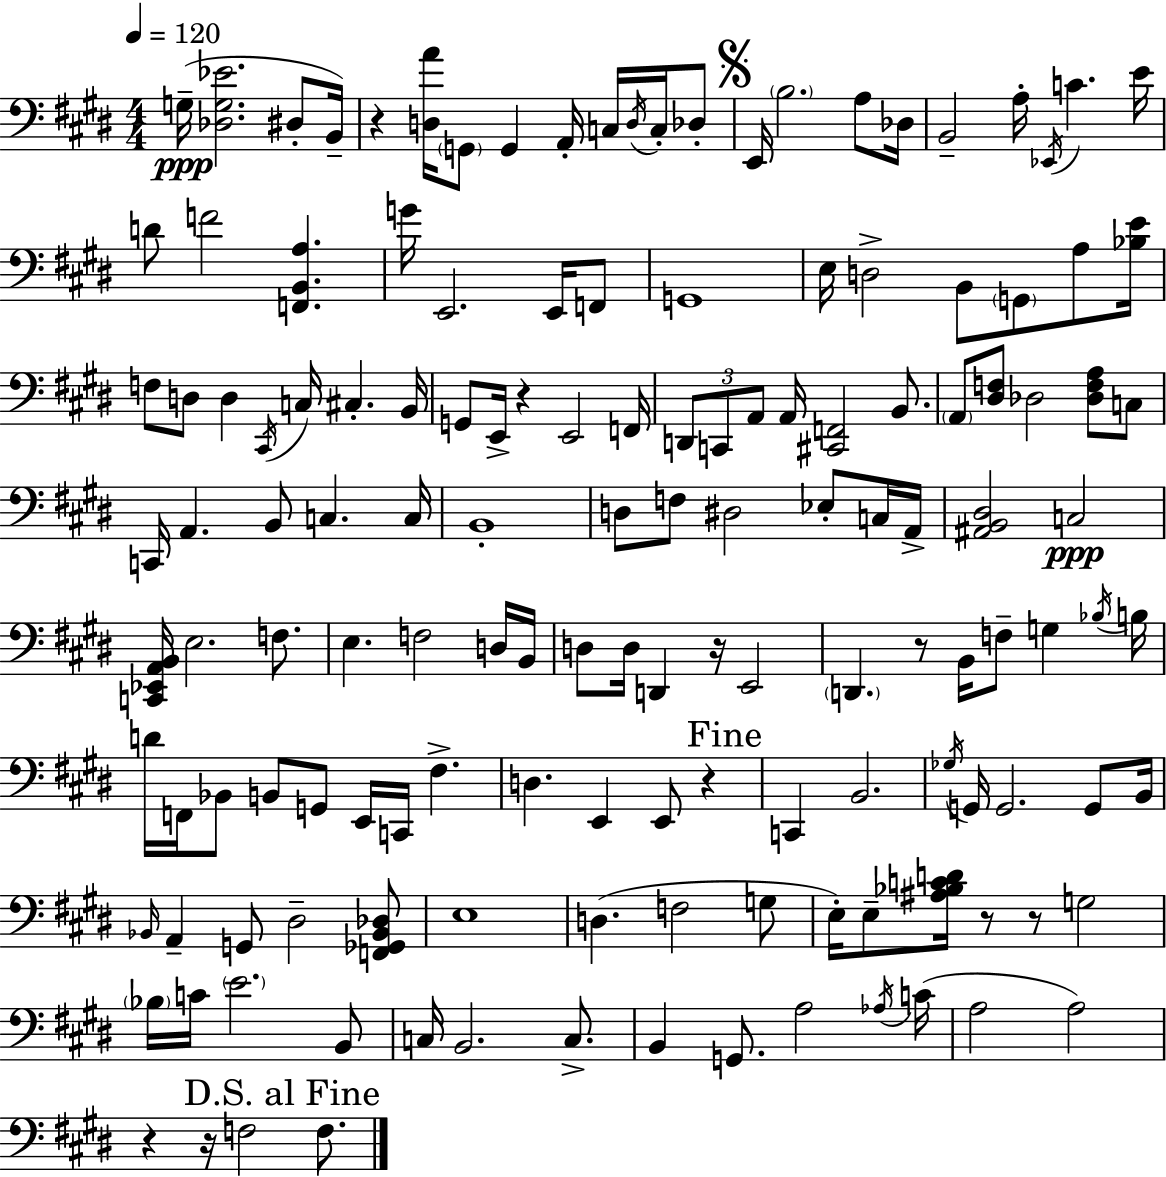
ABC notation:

X:1
T:
M:4/4
L:1/8
Q:1/4=120
K:E clef=bass
(!ppp!!tenuto!=G,/2 [_D,=G,_E]6 .^D, !tenuto!B,,/2) | z2 [=D,A]/2 =G,, =G,,2 .A,,/2 =C,/2 {/=D,/2} .=C,/2 ._D, !segno!| E,,/2 B,6 A, _D,/2 | !tenuto!B,,4 .A,/2 {/_E,,/2} =C3 =E/2 |
=D =F4 [=F,,B,,A,]3 | =G/2 E,,6 E,,/2 =F,, | =G,,8 | E,/2 !accent!=D,4 B,, =G,, A, [_B,E]/2 |
=F, =D, =D,2 {/C,,/2} =C,/2 .^C,3 B,,/2 | =G,, !accent!E,,/2 z2 E,,4 =F,,/2 | (3=D,, =C,, A,, A,,/2 [^C,,=F,,]4 B,,3/2 | A,, [D,=F,] _D,4 [_D,=F,A,] =C, |
=C,,/2 A,,3 B,, =C,3 =C,/2 | .B,,8 | =D, =F, ^D,4 ._E, =C,/2 !accent!A,,/2 | [^A,,B,,D,]4 !ppp!=C,4 |
[=C,,_E,,A,,B,,]/2 =E,6 =F,3/2 | E,3 =F,4 =D,/2 B,,/2 | =D, =D,/2 =D,,2 z/2 E,,4 | =D,,3 z B,,/2 !tenuto!=F, =G,2 {/_B,/2} =B,/2 |
=D/2 =F,,/2 _B,, =B,, =G,, E,,/2 =C,,/2 !accent!^F,3 | =D,3 E,,2 E,, z2 "^Fine"| =C,,2 B,,6 | {/_G,/2} =G,,/2 =G,,6 =G,, B,,/2 |
{_B,,/2} !tenuto!A,,2 =G,, !tenuto!D,4 [=F,,_G,,_B,,_D,] | E,8 | (=D,3 =F,4 =G, | .E,/2) !tenuto!E, [^A,_B,=C=D]/2 z z =G,4 |
_B,/2 =C/2 E6 =B,, | =C,/2 B,,6 !accent!=C,3/2 | B,,2 =G,,3/2 A,4 {/_A,/2} (=C/2 | A,4 A,4) |
z2 z/2 =F,4 =F,3/2 "^D.S. al Fine"|]